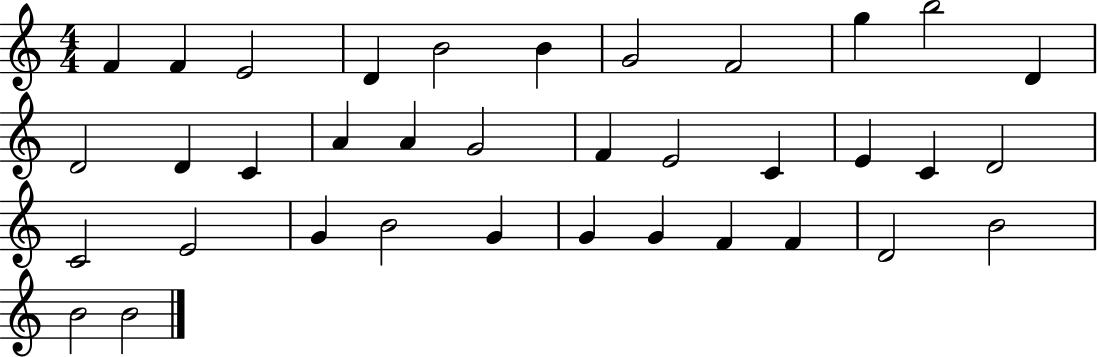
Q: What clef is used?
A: treble